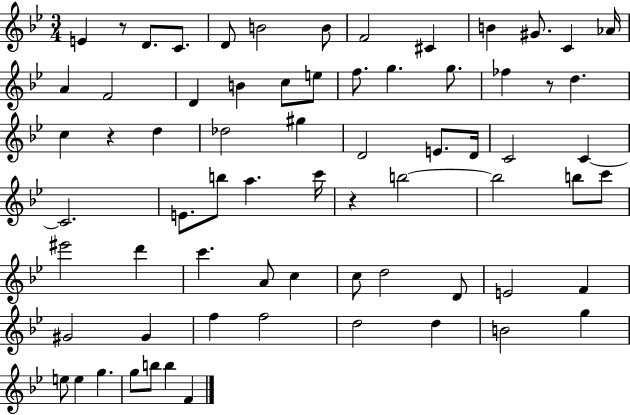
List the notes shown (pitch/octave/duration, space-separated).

E4/q R/e D4/e. C4/e. D4/e B4/h B4/e F4/h C#4/q B4/q G#4/e. C4/q Ab4/s A4/q F4/h D4/q B4/q C5/e E5/e F5/e. G5/q. G5/e. Fb5/q R/e D5/q. C5/q R/q D5/q Db5/h G#5/q D4/h E4/e. D4/s C4/h C4/q C4/h. E4/e. B5/e A5/q. C6/s R/q B5/h B5/h B5/e C6/e E#6/h D6/q C6/q. A4/e C5/q C5/e D5/h D4/e E4/h F4/q G#4/h G#4/q F5/q F5/h D5/h D5/q B4/h G5/q E5/e E5/q G5/q. G5/e B5/e B5/q F4/q